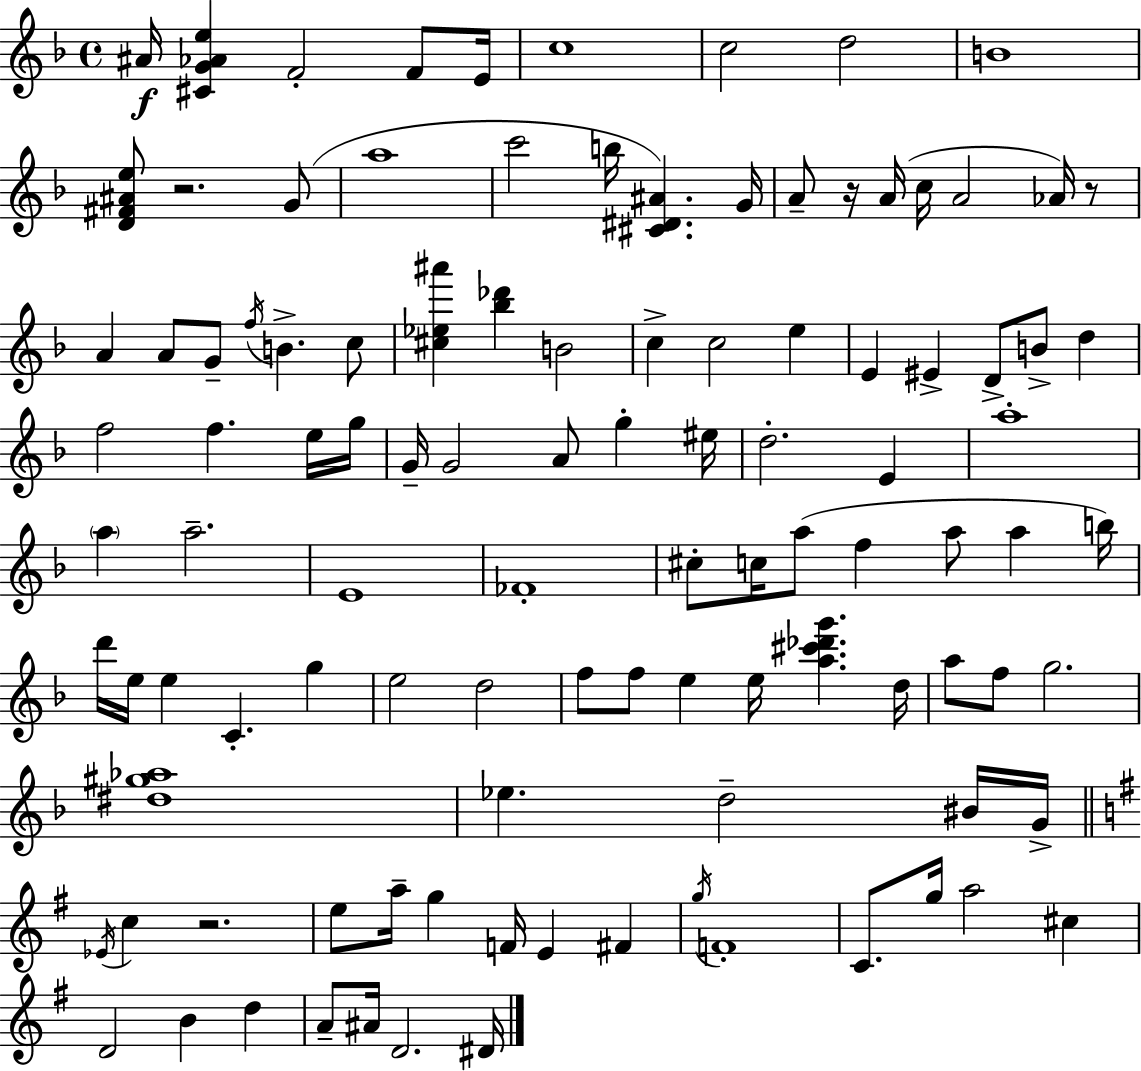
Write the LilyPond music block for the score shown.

{
  \clef treble
  \time 4/4
  \defaultTimeSignature
  \key d \minor
  ais'16\f <cis' g' aes' e''>4 f'2-. f'8 e'16 | c''1 | c''2 d''2 | b'1 | \break <d' fis' ais' e''>8 r2. g'8( | a''1 | c'''2 b''16 <cis' dis' ais'>4.) g'16 | a'8-- r16 a'16( c''16 a'2 aes'16) r8 | \break a'4 a'8 g'8-- \acciaccatura { f''16 } b'4.-> c''8 | <cis'' ees'' ais'''>4 <bes'' des'''>4 b'2 | c''4-> c''2 e''4 | e'4 eis'4-> d'8-> b'8-> d''4 | \break f''2 f''4. e''16 g''16 | g'16-- g'2 a'8 g''4-. eis''16 | d''2.-. e'4 | a''1-. | \break \parenthesize a''4 a''2.-- | e'1 | fes'1-. | cis''8-. c''16 a''8( f''4 a''8 a''4 b''16) | \break d'''16 e''16 e''4 c'4.-. g''4 | e''2 d''2 | f''8 f''8 e''4 e''16 <a'' cis''' des''' g'''>4. d''16 | a''8 f''8 g''2. | \break <dis'' gis'' aes''>1 | ees''4. d''2-- bis'16 g'16-> | \bar "||" \break \key e \minor \acciaccatura { ees'16 } c''4 r2. | e''8 a''16-- g''4 f'16 e'4 fis'4 | \acciaccatura { g''16 } f'1-. | c'8. g''16 a''2 cis''4 | \break d'2 b'4 d''4 | a'8-- ais'16 d'2. dis'16 | \bar "|."
}